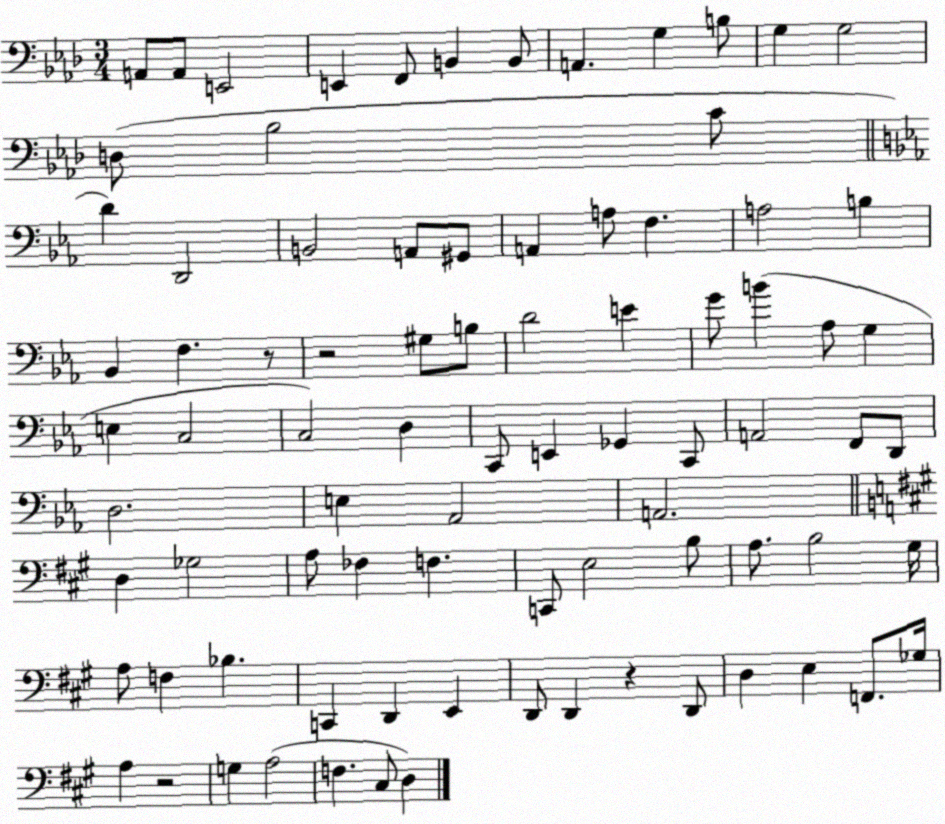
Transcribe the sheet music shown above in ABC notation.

X:1
T:
M:3/4
L:1/8
K:Ab clef=bass
=A,, =A,, =E,,4 | =E,,2 F,, =B,,2 =B,, | =A,,3 G,2 =B, | G,2 G,4 |
(=D, B,4 C ||
K:Eb clef=bass
D2) D,,4 | =B,,4 =A,, ^G,, | =A,,2 =A, F,3 | =A,4 =B,2 |
B,,2 F,3 z | z4 ^G, =B, | D4 =E2 | G (=B2 A, G,2 |
=E,2 C,4 | C,4) D,2 | C,, =E,,2 _G,,2 C,, | =A,,4 F,, D,, |
D,6 | =E,2 A,,4 | =A,,6 ||
K:A clef=bass
D,2 _G,4 | A, _F,2 =F,3 | =C,, E,4 B, | A,3/2 B,4 G,/2 |
A, =F,2 _B,3 | =C,,2 D,,2 E,,2 | D,, D,,2 z2 D,, | D,2 E,2 =F,,3/2 _G,/2 |
A,2 z4 | =G,2 (A,4 | =F,3 C, D,2) |]